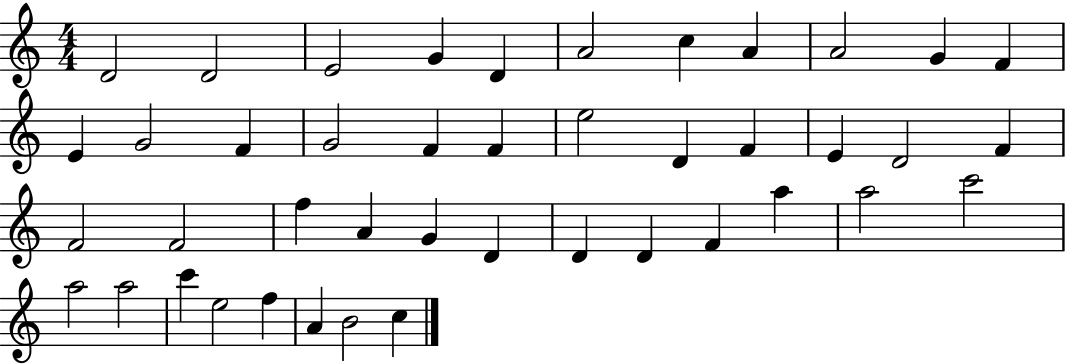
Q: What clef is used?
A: treble